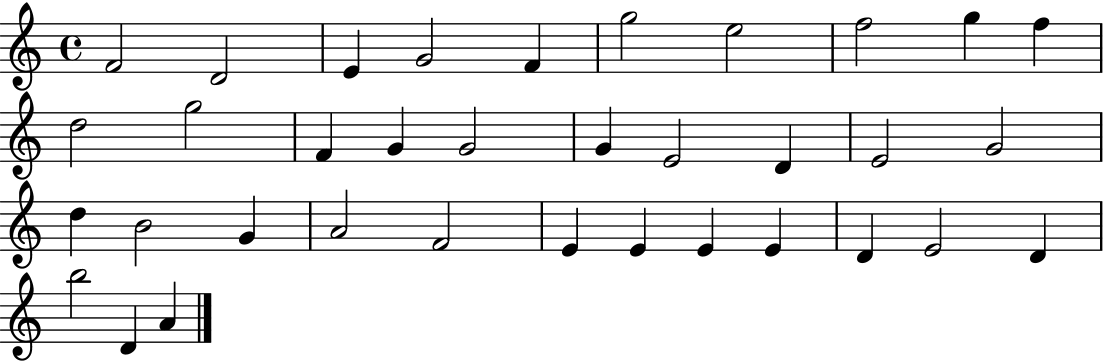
{
  \clef treble
  \time 4/4
  \defaultTimeSignature
  \key c \major
  f'2 d'2 | e'4 g'2 f'4 | g''2 e''2 | f''2 g''4 f''4 | \break d''2 g''2 | f'4 g'4 g'2 | g'4 e'2 d'4 | e'2 g'2 | \break d''4 b'2 g'4 | a'2 f'2 | e'4 e'4 e'4 e'4 | d'4 e'2 d'4 | \break b''2 d'4 a'4 | \bar "|."
}